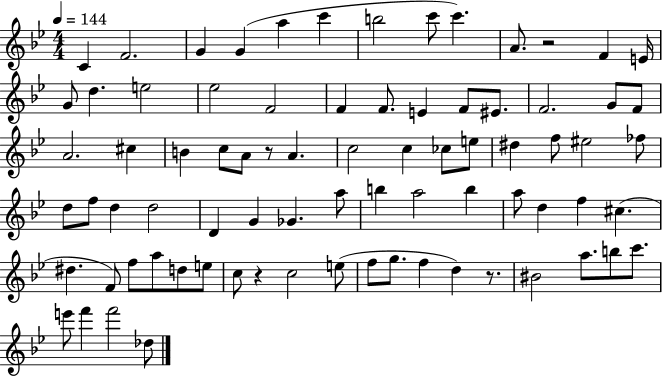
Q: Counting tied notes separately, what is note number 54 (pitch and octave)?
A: C#5